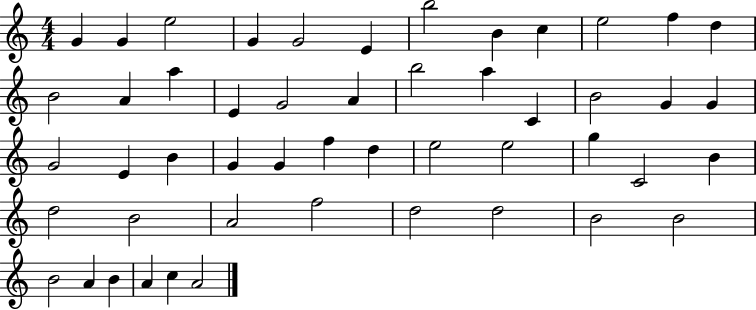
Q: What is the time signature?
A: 4/4